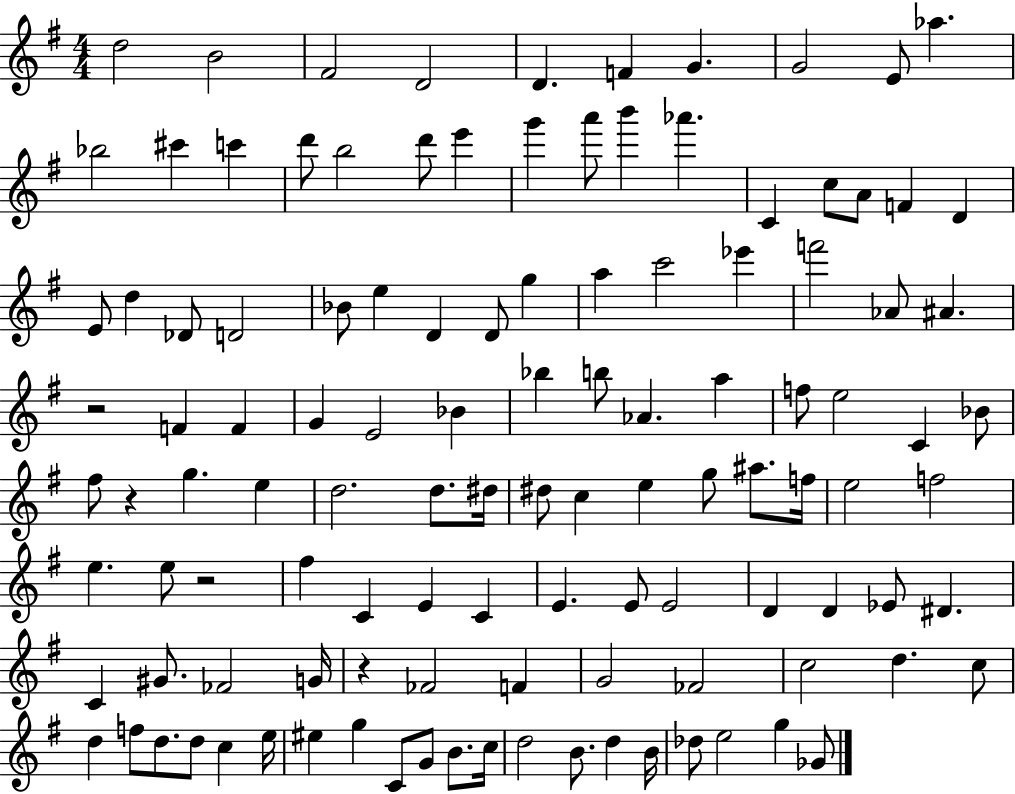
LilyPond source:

{
  \clef treble
  \numericTimeSignature
  \time 4/4
  \key g \major
  d''2 b'2 | fis'2 d'2 | d'4. f'4 g'4. | g'2 e'8 aes''4. | \break bes''2 cis'''4 c'''4 | d'''8 b''2 d'''8 e'''4 | g'''4 a'''8 b'''4 aes'''4. | c'4 c''8 a'8 f'4 d'4 | \break e'8 d''4 des'8 d'2 | bes'8 e''4 d'4 d'8 g''4 | a''4 c'''2 ees'''4 | f'''2 aes'8 ais'4. | \break r2 f'4 f'4 | g'4 e'2 bes'4 | bes''4 b''8 aes'4. a''4 | f''8 e''2 c'4 bes'8 | \break fis''8 r4 g''4. e''4 | d''2. d''8. dis''16 | dis''8 c''4 e''4 g''8 ais''8. f''16 | e''2 f''2 | \break e''4. e''8 r2 | fis''4 c'4 e'4 c'4 | e'4. e'8 e'2 | d'4 d'4 ees'8 dis'4. | \break c'4 gis'8. fes'2 g'16 | r4 fes'2 f'4 | g'2 fes'2 | c''2 d''4. c''8 | \break d''4 f''8 d''8. d''8 c''4 e''16 | eis''4 g''4 c'8 g'8 b'8. c''16 | d''2 b'8. d''4 b'16 | des''8 e''2 g''4 ges'8 | \break \bar "|."
}